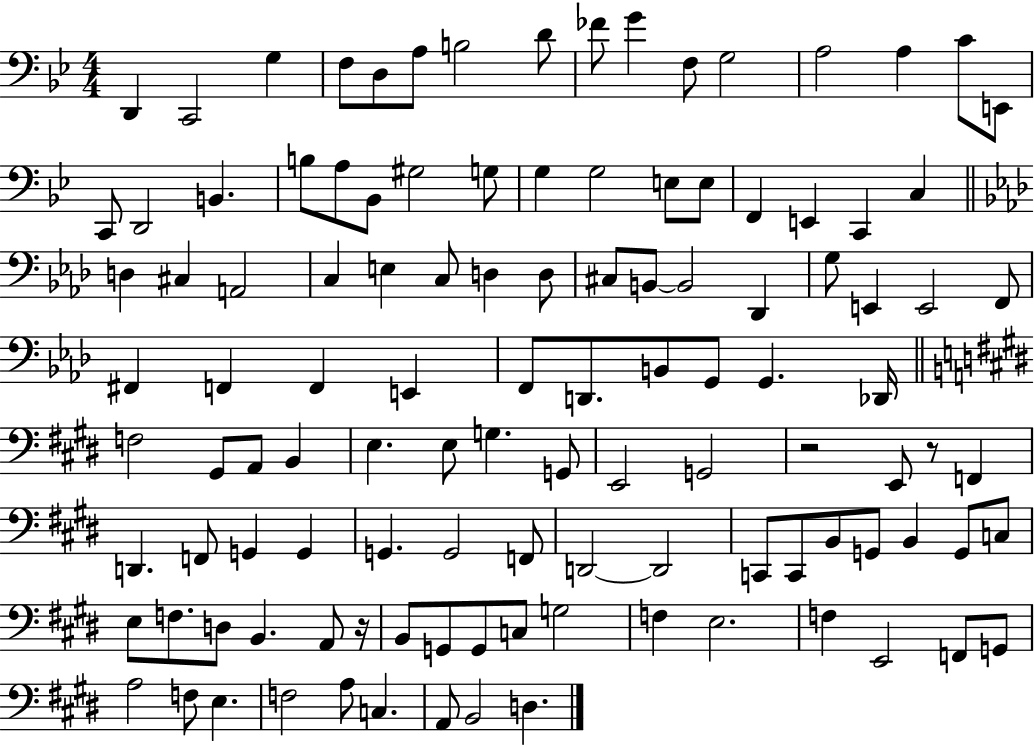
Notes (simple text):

D2/q C2/h G3/q F3/e D3/e A3/e B3/h D4/e Fb4/e G4/q F3/e G3/h A3/h A3/q C4/e E2/e C2/e D2/h B2/q. B3/e A3/e Bb2/e G#3/h G3/e G3/q G3/h E3/e E3/e F2/q E2/q C2/q C3/q D3/q C#3/q A2/h C3/q E3/q C3/e D3/q D3/e C#3/e B2/e B2/h Db2/q G3/e E2/q E2/h F2/e F#2/q F2/q F2/q E2/q F2/e D2/e. B2/e G2/e G2/q. Db2/s F3/h G#2/e A2/e B2/q E3/q. E3/e G3/q. G2/e E2/h G2/h R/h E2/e R/e F2/q D2/q. F2/e G2/q G2/q G2/q. G2/h F2/e D2/h D2/h C2/e C2/e B2/e G2/e B2/q G2/e C3/e E3/e F3/e. D3/e B2/q. A2/e R/s B2/e G2/e G2/e C3/e G3/h F3/q E3/h. F3/q E2/h F2/e G2/e A3/h F3/e E3/q. F3/h A3/e C3/q. A2/e B2/h D3/q.